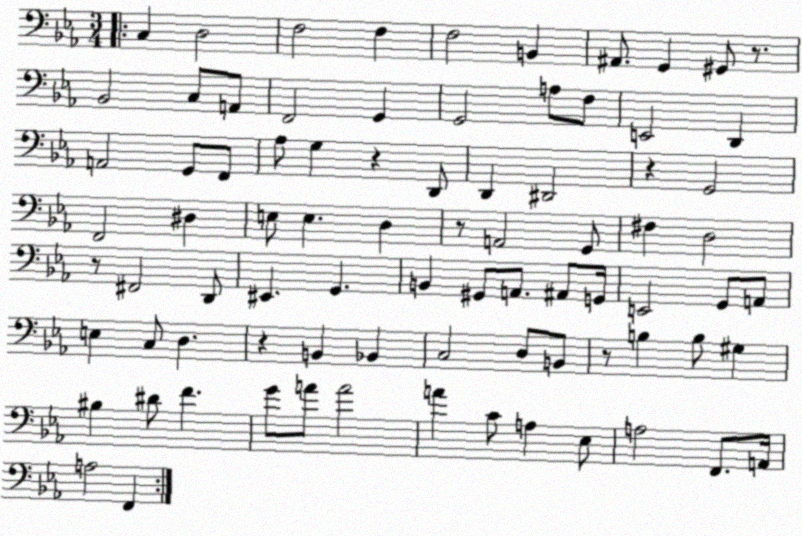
X:1
T:
M:3/4
L:1/8
K:Eb clef=bass
|: C,2 D,4 | F,4 F,2 | F,4 =B,,2 | ^A,,3/2 G,,2 ^G,, z3/2 |
B,,4 C, =A,, | F,,4 G,,2 | G,,4 =A, F, | =E,,4 D,,2 |
=A,,4 G,, F,, | A, G,2 z2 D,, | D,,2 ^D,,4 | z2 G,,4 |
F,,4 ^D,2 | =E, =E,3 D,2 | z =A,,4 G,, | ^F,2 D,4 |
z ^F,,4 D,, | ^E,,3 G,,3 | =B,,2 ^G,, =A,,3/2 ^A,, =G,,/2 | =E,,4 G,, =A,, |
=E,2 C, D,3 | z2 =B,,2 _B,,2 | C,4 D, =B,, | z =B,2 =B, ^G,2 |
^B,2 ^D F3 | G =A =A4 | =A2 C =A,2 E, | =A,4 F,,3/2 =A,,/2 |
=A,4 F,,2 :|